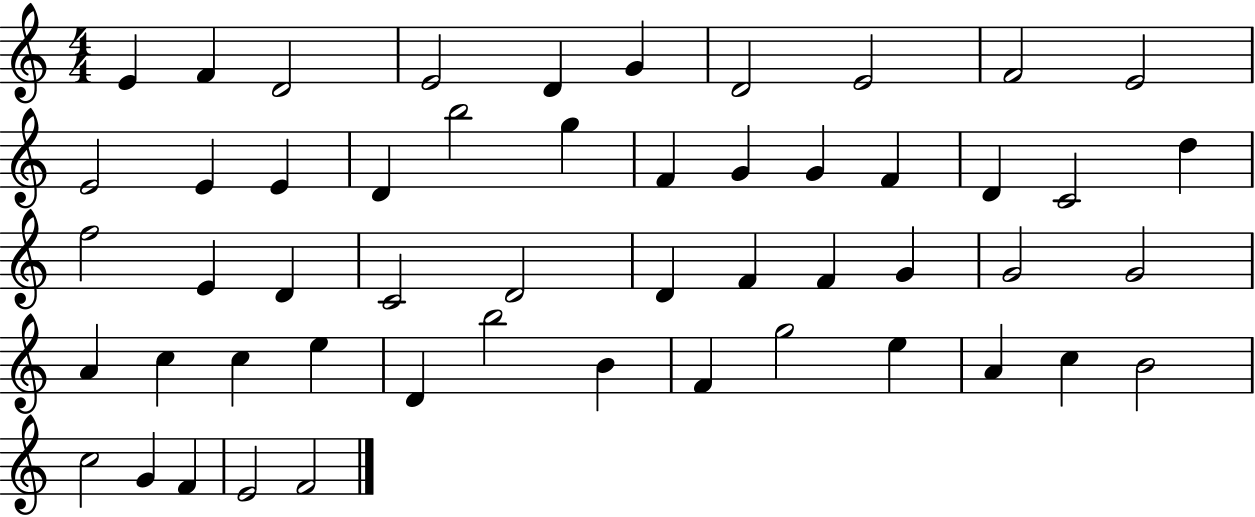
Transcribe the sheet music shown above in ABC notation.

X:1
T:
M:4/4
L:1/8
K:C
E2 F2 D4 | E4 D2 G2 | D4 E4 | F4 E4 |
E4 E2 E2 | D2 b4 g2 | F2 G2 G2 F2 | D2 C4 d2 |
f4 E2 D2 | C4 D4 | D2 F2 F2 G2 | G4 G4 |
A2 c2 c2 e2 | D2 b4 B2 | F2 g4 e2 | A2 c2 B4 |
c4 G2 F2 | E4 F4 |]